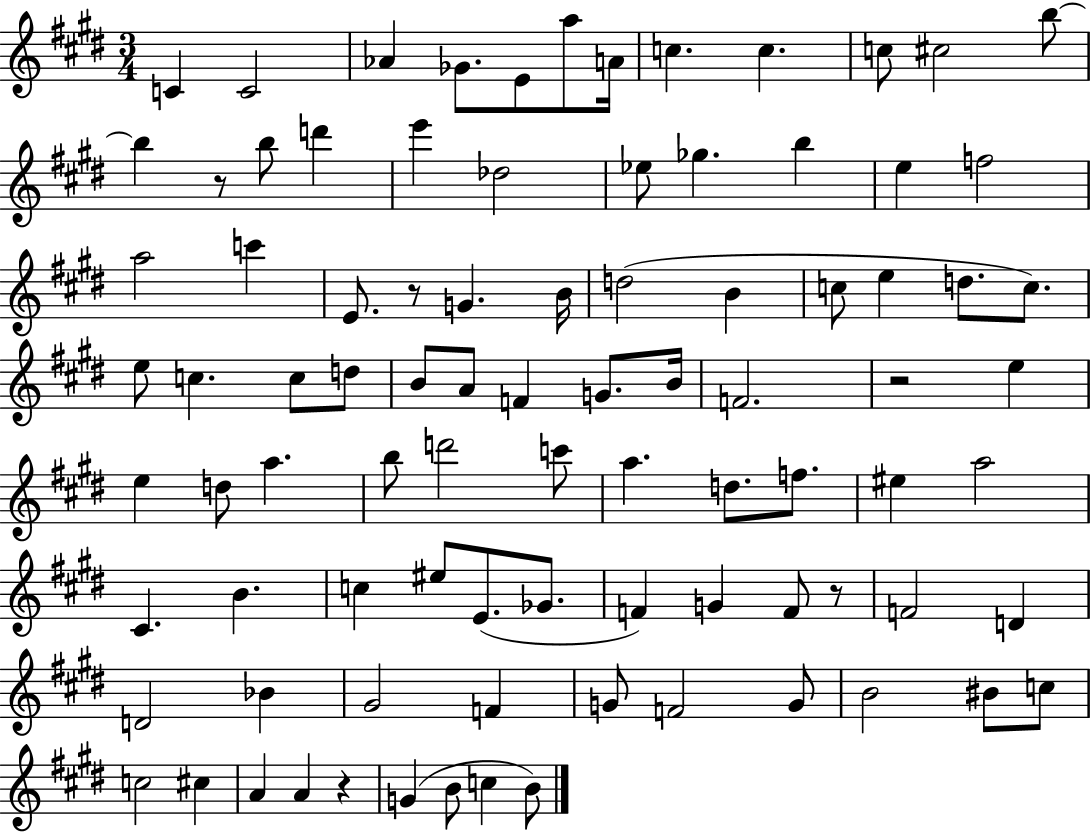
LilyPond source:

{
  \clef treble
  \numericTimeSignature
  \time 3/4
  \key e \major
  c'4 c'2 | aes'4 ges'8. e'8 a''8 a'16 | c''4. c''4. | c''8 cis''2 b''8~ | \break b''4 r8 b''8 d'''4 | e'''4 des''2 | ees''8 ges''4. b''4 | e''4 f''2 | \break a''2 c'''4 | e'8. r8 g'4. b'16 | d''2( b'4 | c''8 e''4 d''8. c''8.) | \break e''8 c''4. c''8 d''8 | b'8 a'8 f'4 g'8. b'16 | f'2. | r2 e''4 | \break e''4 d''8 a''4. | b''8 d'''2 c'''8 | a''4. d''8. f''8. | eis''4 a''2 | \break cis'4. b'4. | c''4 eis''8 e'8.( ges'8. | f'4) g'4 f'8 r8 | f'2 d'4 | \break d'2 bes'4 | gis'2 f'4 | g'8 f'2 g'8 | b'2 bis'8 c''8 | \break c''2 cis''4 | a'4 a'4 r4 | g'4( b'8 c''4 b'8) | \bar "|."
}